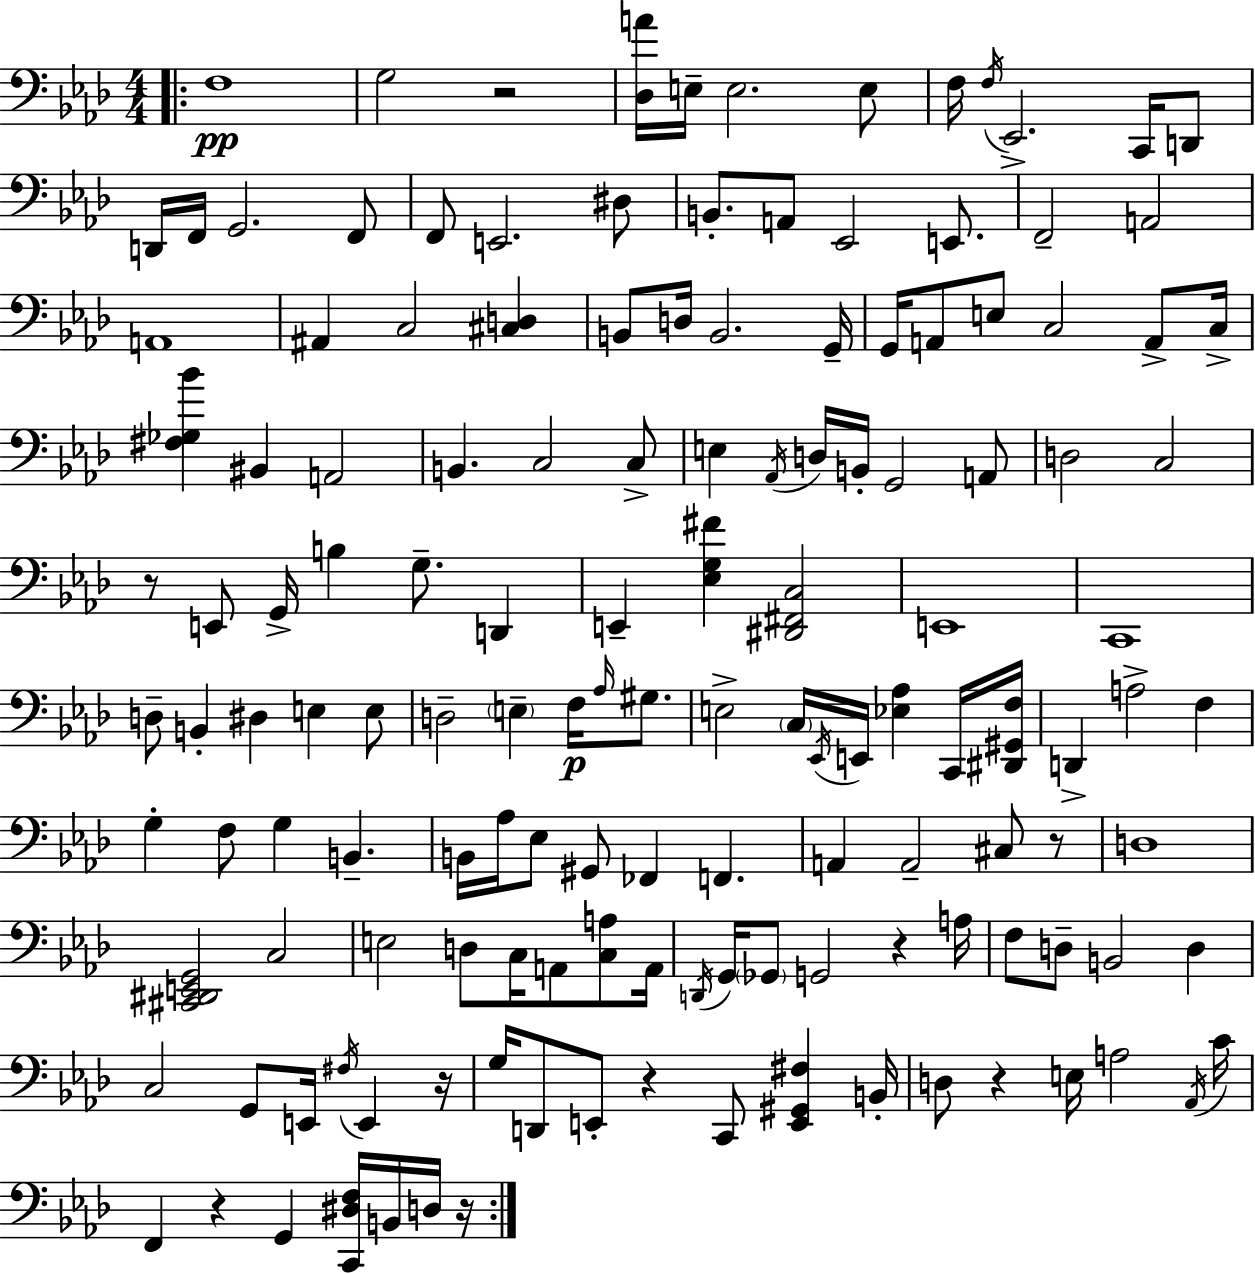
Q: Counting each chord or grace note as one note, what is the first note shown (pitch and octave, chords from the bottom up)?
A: F3